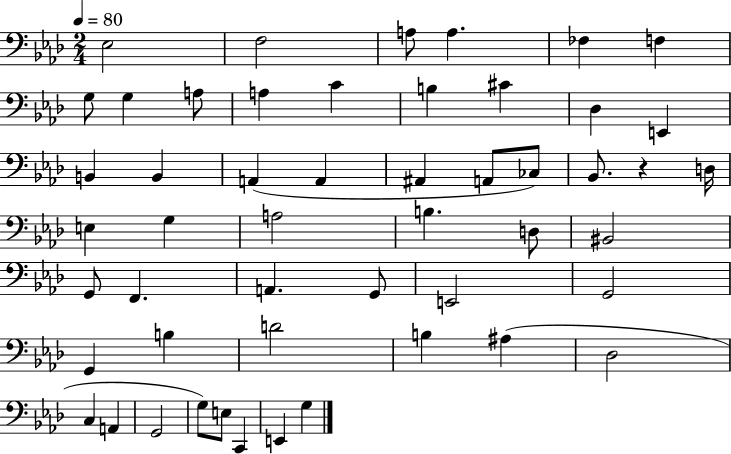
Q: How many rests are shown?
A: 1